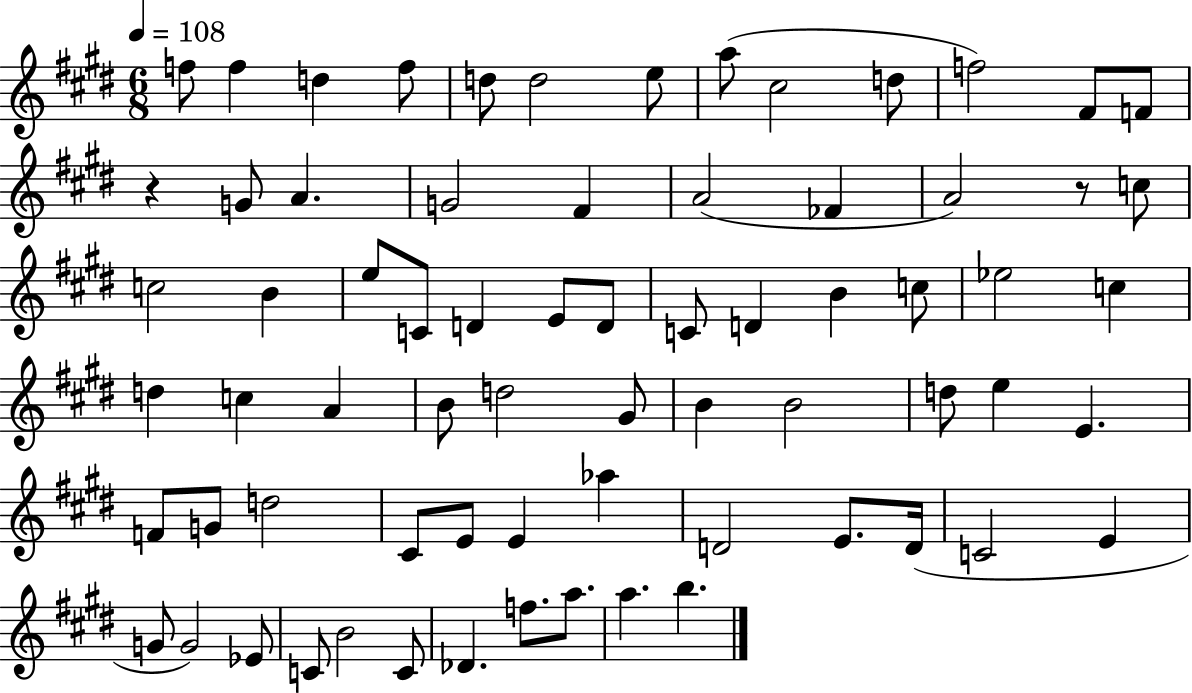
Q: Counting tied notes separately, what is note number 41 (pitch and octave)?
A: B4